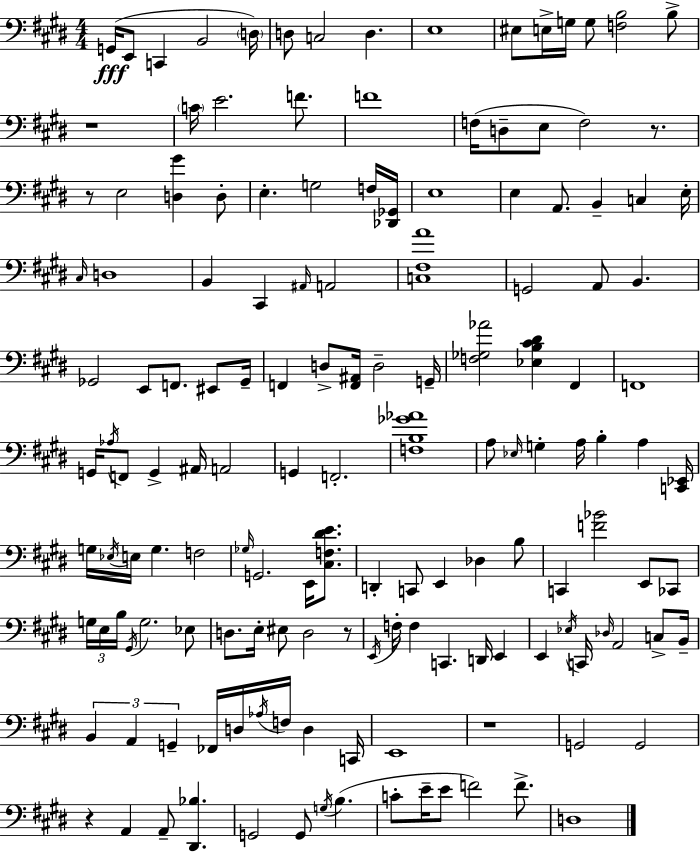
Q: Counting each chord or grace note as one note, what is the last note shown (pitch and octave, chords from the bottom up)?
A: D3